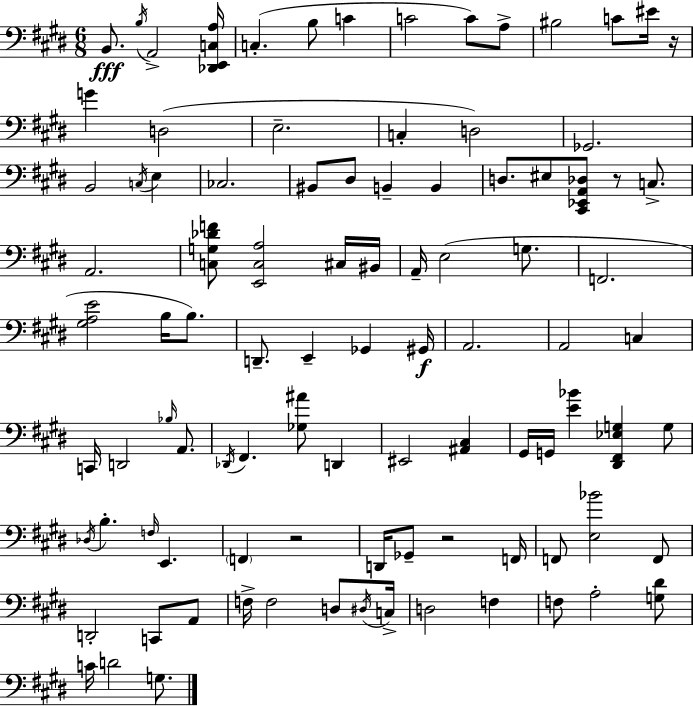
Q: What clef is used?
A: bass